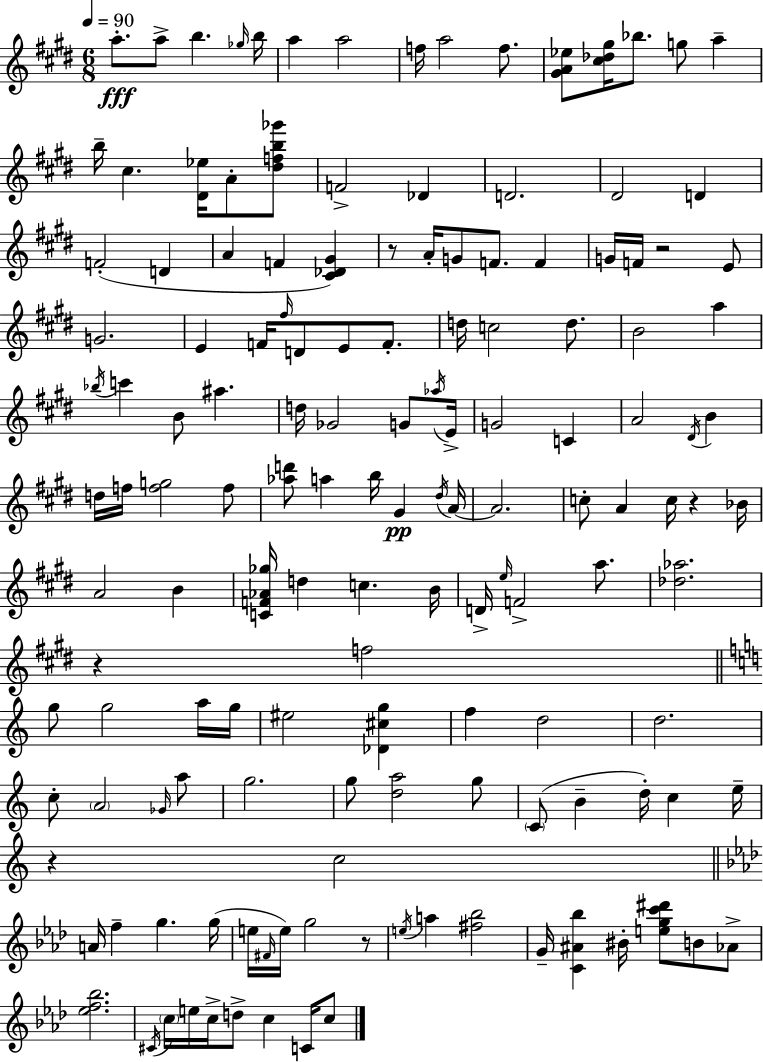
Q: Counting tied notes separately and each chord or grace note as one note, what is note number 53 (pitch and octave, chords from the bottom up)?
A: A#5